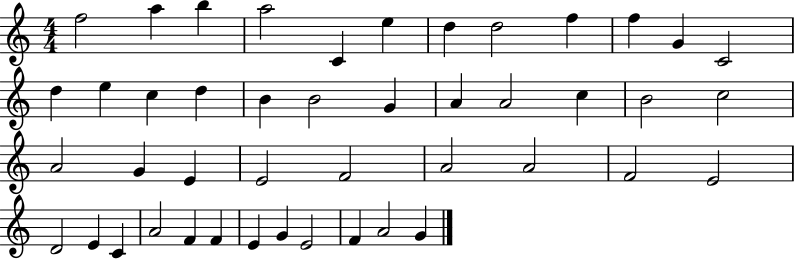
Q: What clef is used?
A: treble